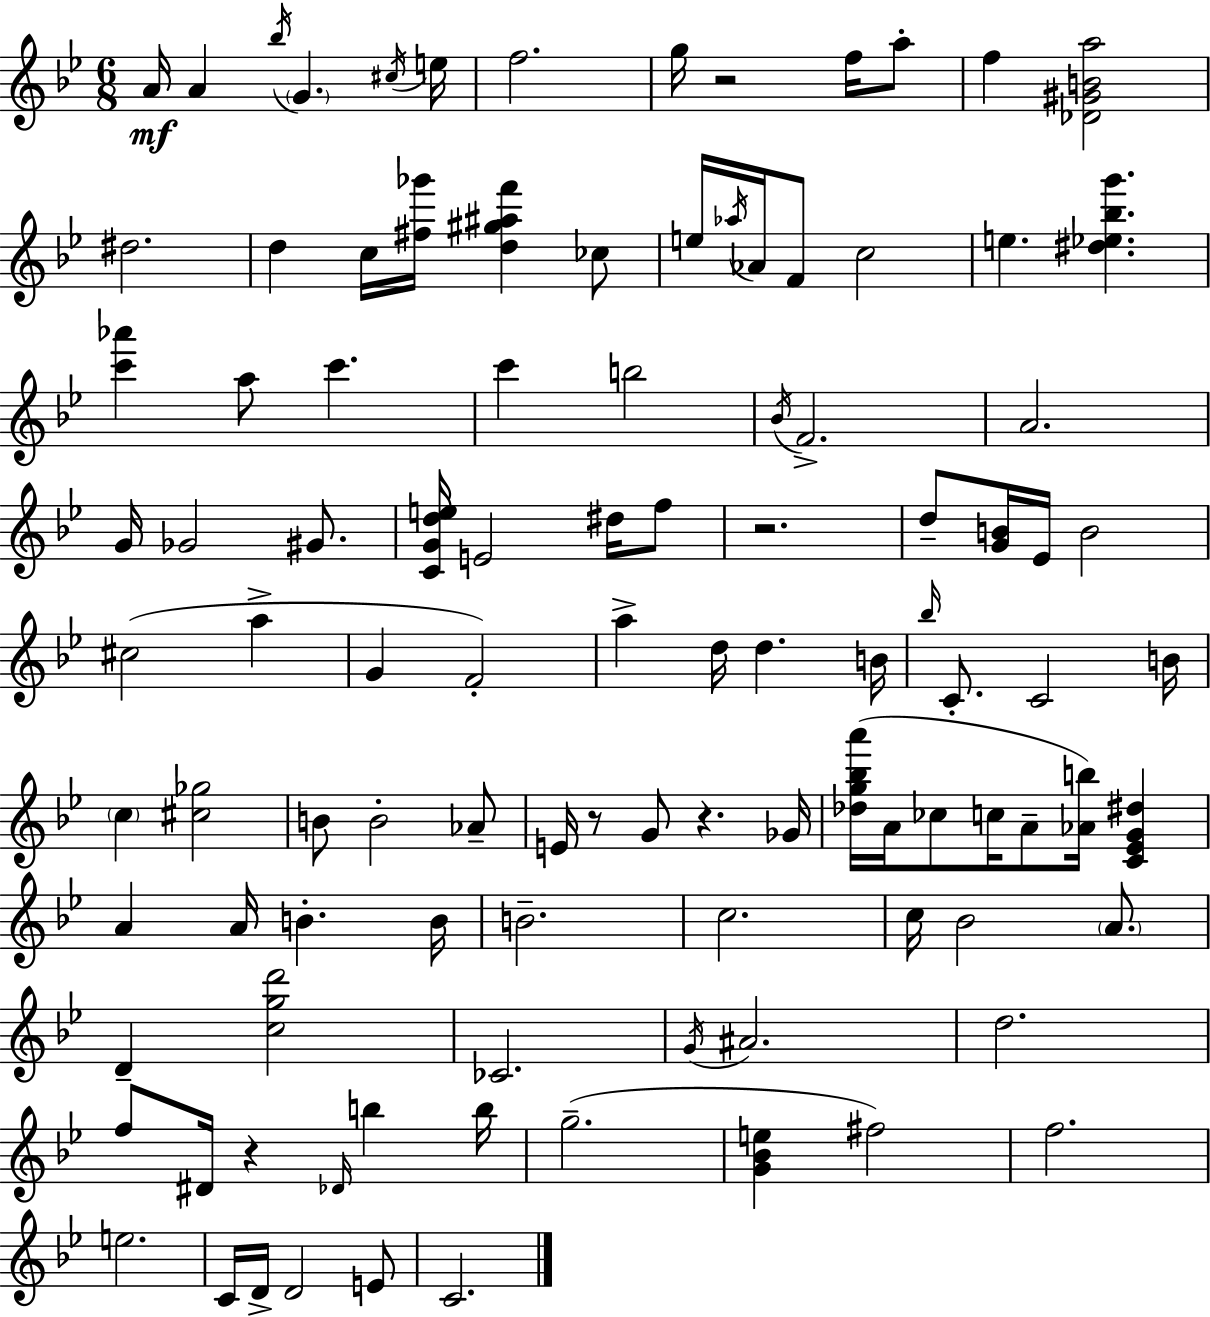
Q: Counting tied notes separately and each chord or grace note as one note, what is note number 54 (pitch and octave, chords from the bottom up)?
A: C4